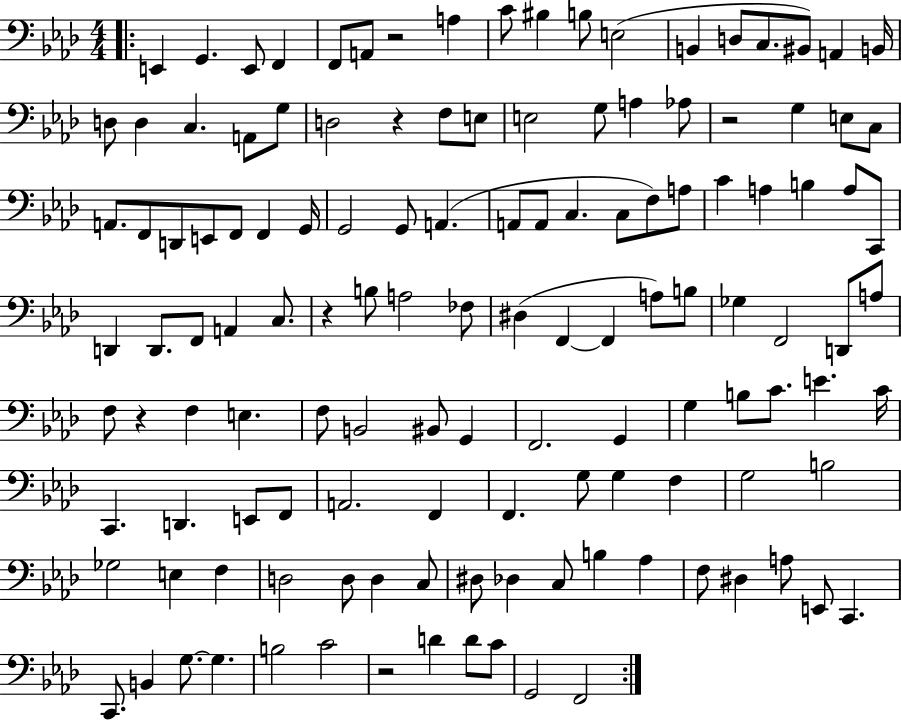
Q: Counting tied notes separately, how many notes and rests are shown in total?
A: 130